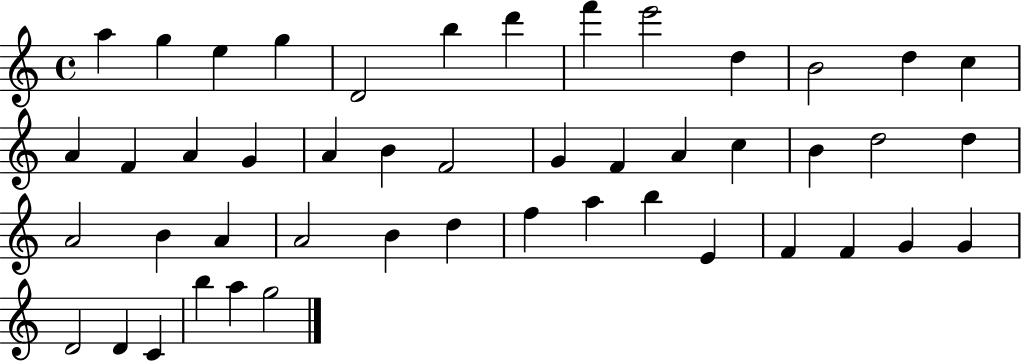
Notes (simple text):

A5/q G5/q E5/q G5/q D4/h B5/q D6/q F6/q E6/h D5/q B4/h D5/q C5/q A4/q F4/q A4/q G4/q A4/q B4/q F4/h G4/q F4/q A4/q C5/q B4/q D5/h D5/q A4/h B4/q A4/q A4/h B4/q D5/q F5/q A5/q B5/q E4/q F4/q F4/q G4/q G4/q D4/h D4/q C4/q B5/q A5/q G5/h